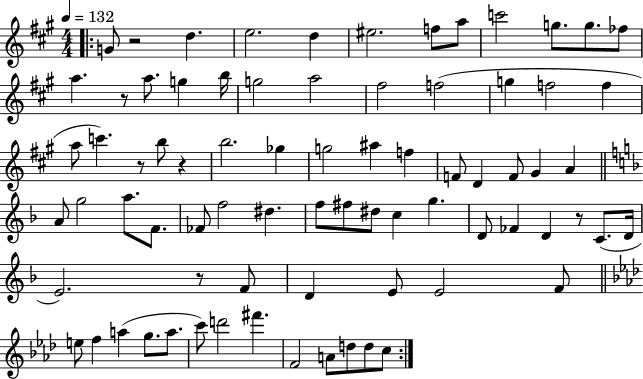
X:1
T:
M:4/4
L:1/8
Q:1/4=132
K:A
|: =G z4 d3 | e6 d2 | ^e6 =f a | =c'4 =g3/2 =g3/2 _f |
a3 z a3/2 =g2 b/2 | =g4 a4 | f4 (=f4 | =g2 =f4 =f2 |
a =c'3) z b z2 | b6 _g2 | =g4 ^a2 =f2 | =F D2 =F G2 A2 ||
K:Dm
A g4 a3/2 F3/2 | _F =f4 ^d3 | f ^f ^d c2 g3 | D _F2 D2 z (C3/2 D/2 |
E6) z F | D2 E E4 F ||
K:Fm
=e f2 (=a2 g3/2 =a3/2 | c') =d'4 ^f'3 | F4 =A =d =d c :|